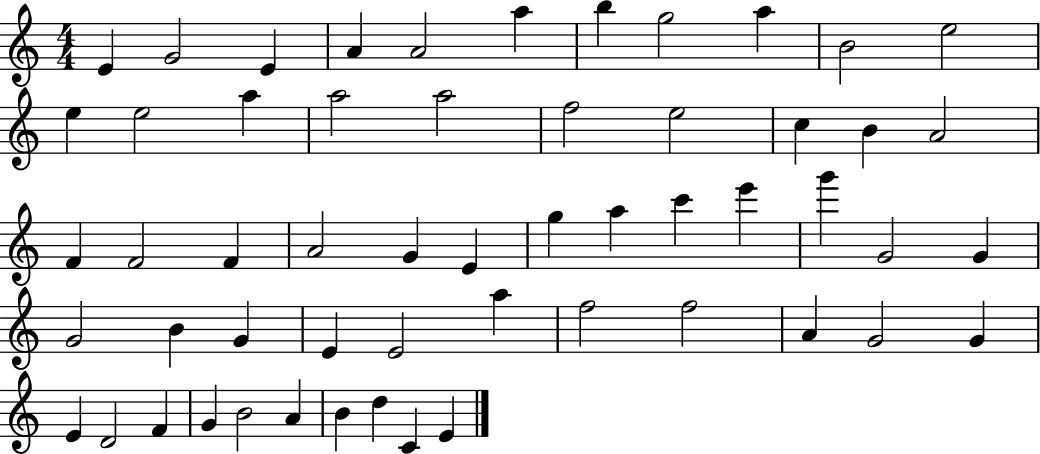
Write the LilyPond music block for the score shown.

{
  \clef treble
  \numericTimeSignature
  \time 4/4
  \key c \major
  e'4 g'2 e'4 | a'4 a'2 a''4 | b''4 g''2 a''4 | b'2 e''2 | \break e''4 e''2 a''4 | a''2 a''2 | f''2 e''2 | c''4 b'4 a'2 | \break f'4 f'2 f'4 | a'2 g'4 e'4 | g''4 a''4 c'''4 e'''4 | g'''4 g'2 g'4 | \break g'2 b'4 g'4 | e'4 e'2 a''4 | f''2 f''2 | a'4 g'2 g'4 | \break e'4 d'2 f'4 | g'4 b'2 a'4 | b'4 d''4 c'4 e'4 | \bar "|."
}